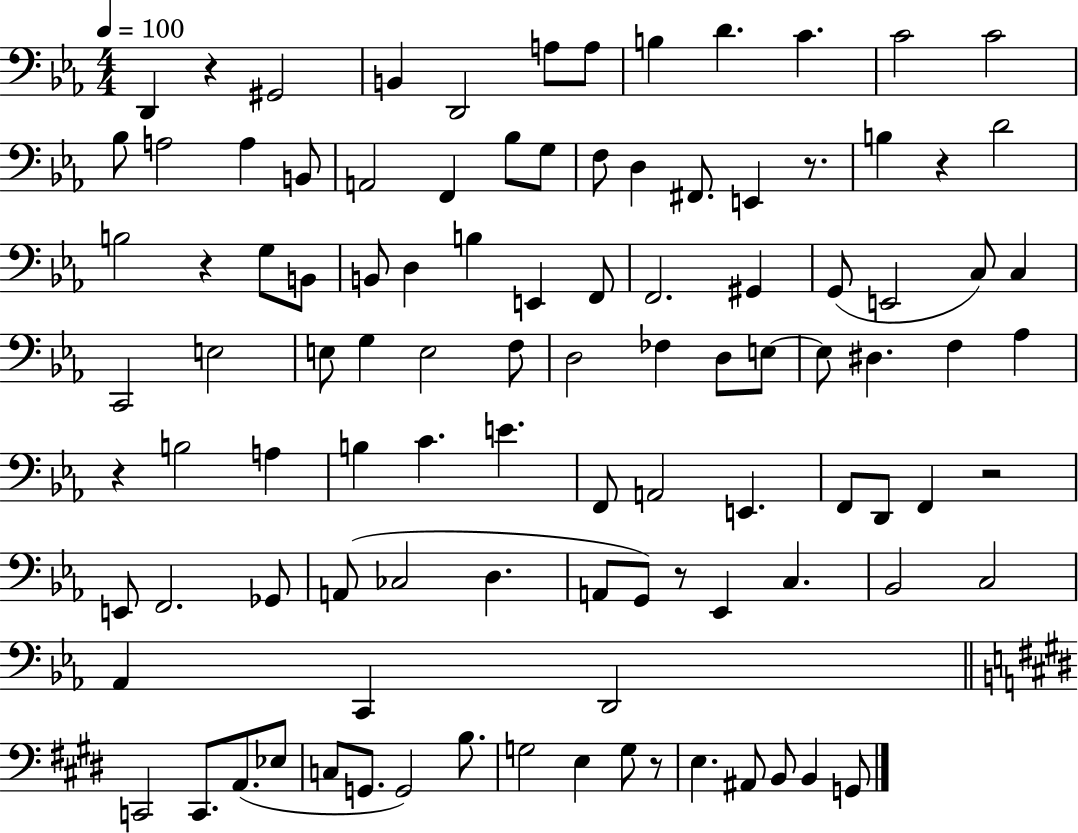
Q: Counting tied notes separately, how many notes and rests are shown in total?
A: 103